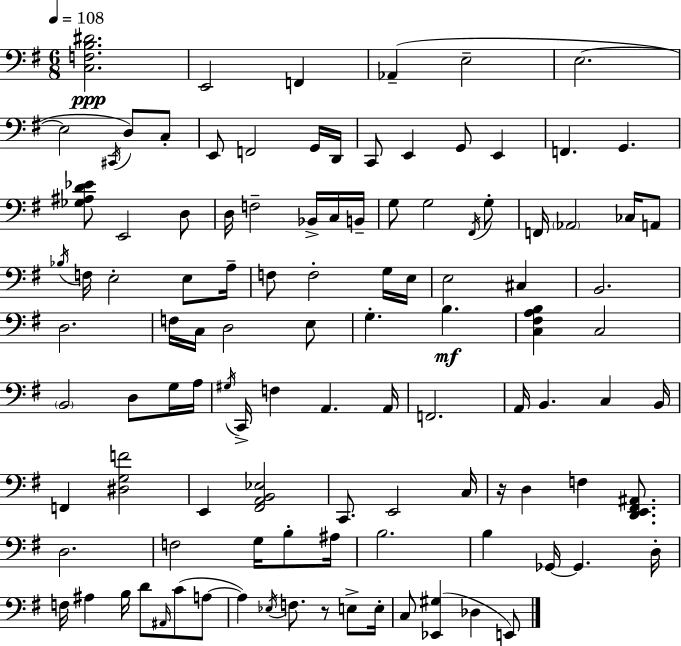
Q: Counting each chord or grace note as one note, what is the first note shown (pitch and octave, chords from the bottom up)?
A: [C3,F3,B3,D#4]